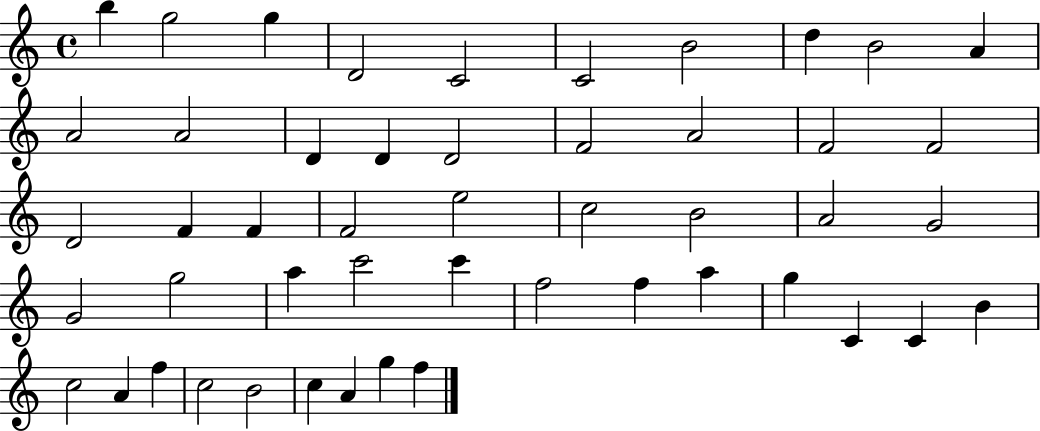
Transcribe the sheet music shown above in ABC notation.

X:1
T:
M:C
L:1/8
K:C
b2 g4 g2 | D4 C4 | C4 B4 | d2 B4 A2 |
A4 A4 | D2 D2 D4 | F4 A4 | F4 F4 |
D4 F2 F2 | F4 e4 | c4 B4 | A4 G4 |
G4 g4 | a2 c'4 c'2 | f4 f2 a2 | g2 C2 C2 B2 |
c4 A2 f2 | c4 B4 | c2 A2 g2 f2 |]